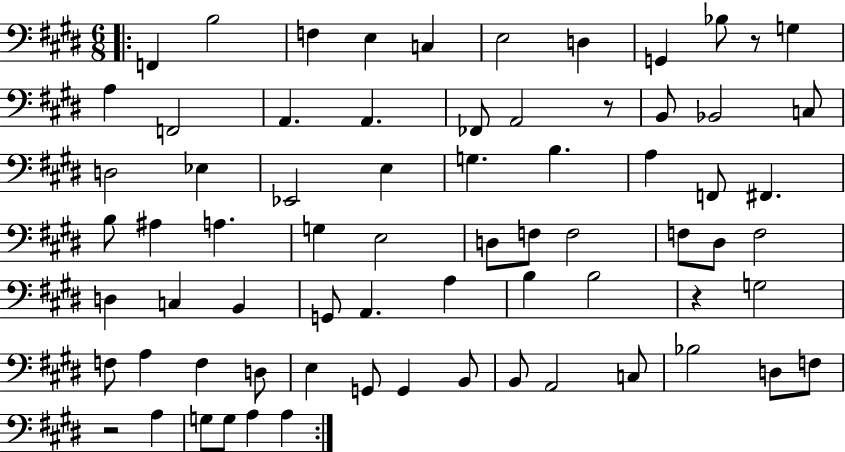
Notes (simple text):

F2/q B3/h F3/q E3/q C3/q E3/h D3/q G2/q Bb3/e R/e G3/q A3/q F2/h A2/q. A2/q. Fb2/e A2/h R/e B2/e Bb2/h C3/e D3/h Eb3/q Eb2/h E3/q G3/q. B3/q. A3/q F2/e F#2/q. B3/e A#3/q A3/q. G3/q E3/h D3/e F3/e F3/h F3/e D#3/e F3/h D3/q C3/q B2/q G2/e A2/q. A3/q B3/q B3/h R/q G3/h F3/e A3/q F3/q D3/e E3/q G2/e G2/q B2/e B2/e A2/h C3/e Bb3/h D3/e F3/e R/h A3/q G3/e G3/e A3/q A3/q